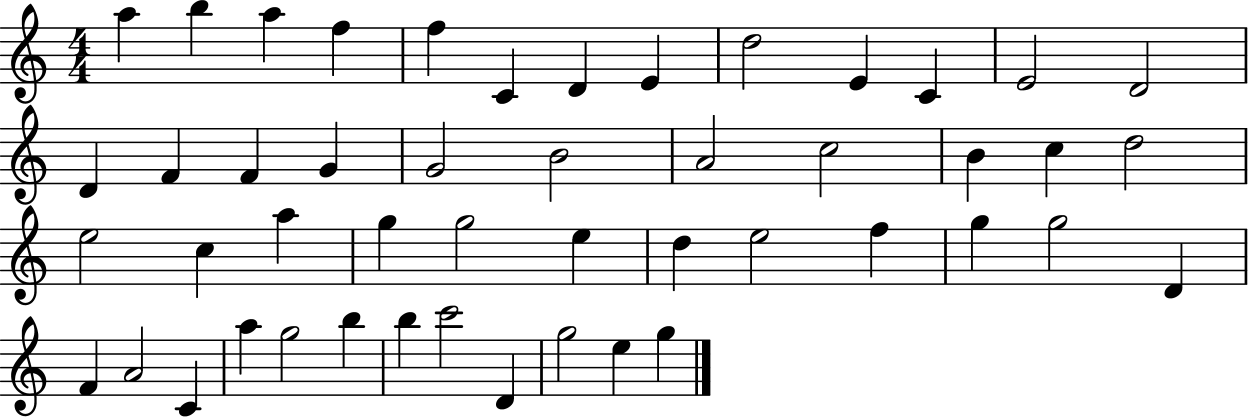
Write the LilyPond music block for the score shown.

{
  \clef treble
  \numericTimeSignature
  \time 4/4
  \key c \major
  a''4 b''4 a''4 f''4 | f''4 c'4 d'4 e'4 | d''2 e'4 c'4 | e'2 d'2 | \break d'4 f'4 f'4 g'4 | g'2 b'2 | a'2 c''2 | b'4 c''4 d''2 | \break e''2 c''4 a''4 | g''4 g''2 e''4 | d''4 e''2 f''4 | g''4 g''2 d'4 | \break f'4 a'2 c'4 | a''4 g''2 b''4 | b''4 c'''2 d'4 | g''2 e''4 g''4 | \break \bar "|."
}